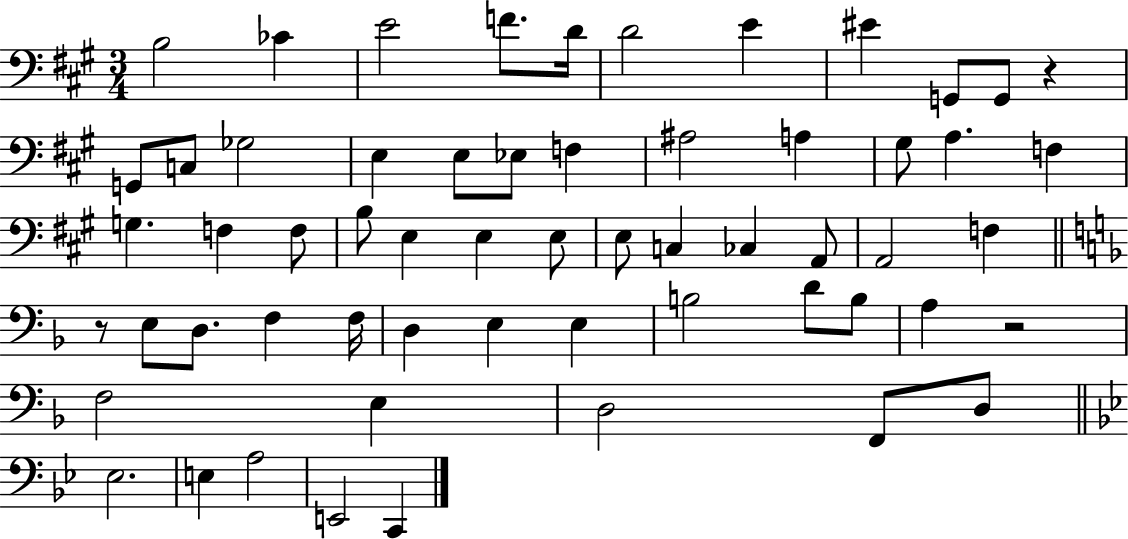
B3/h Cb4/q E4/h F4/e. D4/s D4/h E4/q E#4/q G2/e G2/e R/q G2/e C3/e Gb3/h E3/q E3/e Eb3/e F3/q A#3/h A3/q G#3/e A3/q. F3/q G3/q. F3/q F3/e B3/e E3/q E3/q E3/e E3/e C3/q Cb3/q A2/e A2/h F3/q R/e E3/e D3/e. F3/q F3/s D3/q E3/q E3/q B3/h D4/e B3/e A3/q R/h F3/h E3/q D3/h F2/e D3/e Eb3/h. E3/q A3/h E2/h C2/q